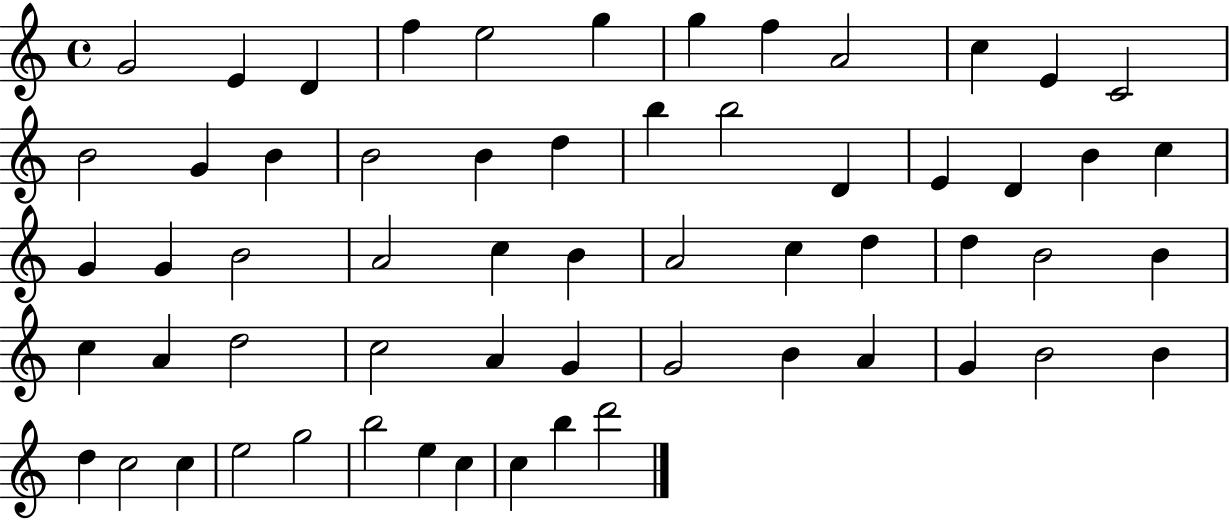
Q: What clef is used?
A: treble